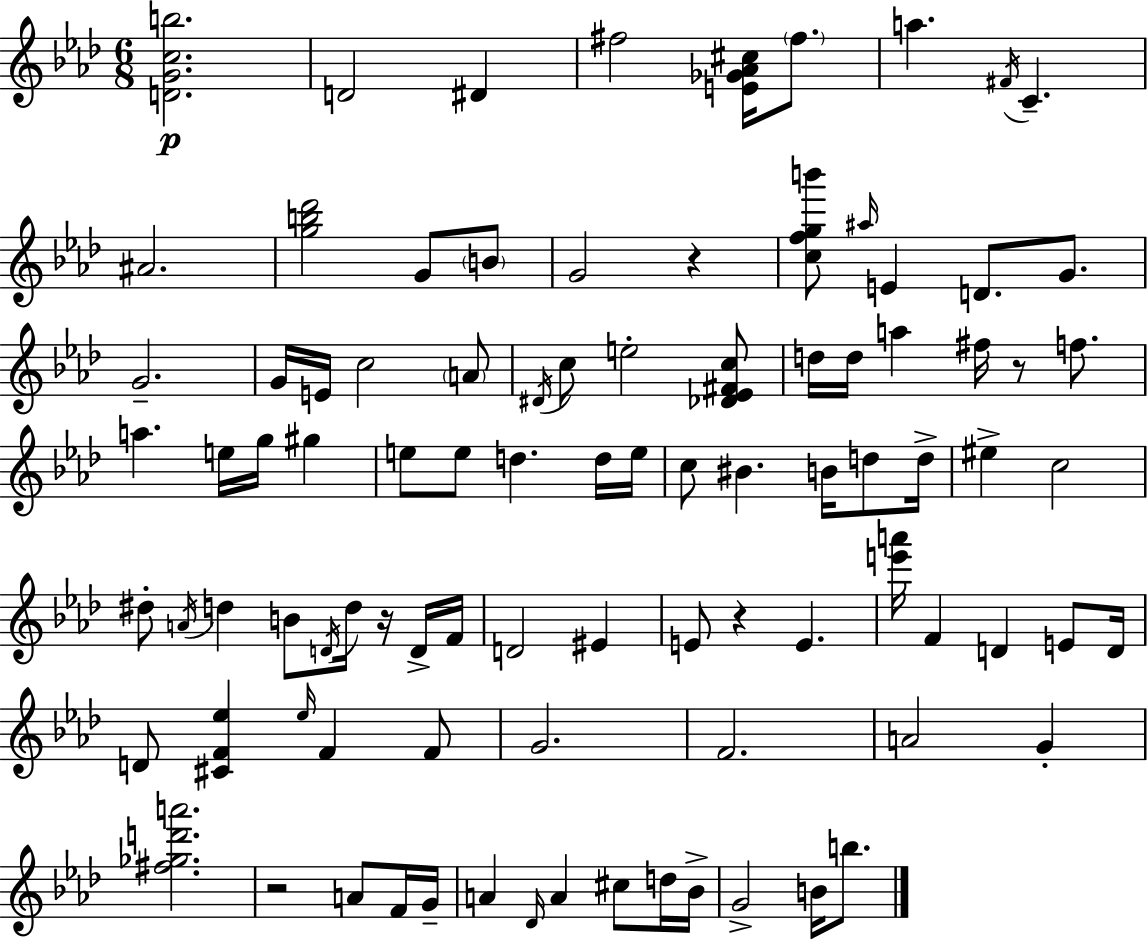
{
  \clef treble
  \numericTimeSignature
  \time 6/8
  \key aes \major
  <d' g' c'' b''>2.\p | d'2 dis'4 | fis''2 <e' ges' aes' cis''>16 \parenthesize fis''8. | a''4. \acciaccatura { fis'16 } c'4.-- | \break ais'2. | <g'' b'' des'''>2 g'8 \parenthesize b'8 | g'2 r4 | <c'' f'' g'' b'''>8 \grace { ais''16 } e'4 d'8. g'8. | \break g'2.-- | g'16 e'16 c''2 \parenthesize a'8 | \acciaccatura { dis'16 } c''8 e''2-. <des' ees' fis' c''>8 | d''16 d''16 a''4 fis''16 r8 f''8. | \break a''4. e''16 g''16 gis''4 | e''8 e''8 d''4. d''16 e''16 | c''8 bis'4. b'16 d''8 d''16-> | eis''4-> c''2 | \break dis''8-. \acciaccatura { a'16 } d''4 b'8 \acciaccatura { d'16 } d''16 r16 d'16-> f'16 | d'2 eis'4 | e'8 r4 e'4. | <e''' a'''>16 f'4 d'4 e'8 d'16 | \break d'8 <cis' f' ees''>4 \grace { ees''16 } f'4 f'8 | g'2. | f'2. | a'2 g'4-. | \break <fis'' ges'' d''' a'''>2. | r2 a'8 f'16 g'16-- | a'4 \grace { des'16 } a'4 cis''8 d''16 bes'16-> | g'2-> b'16 b''8. | \break \bar "|."
}